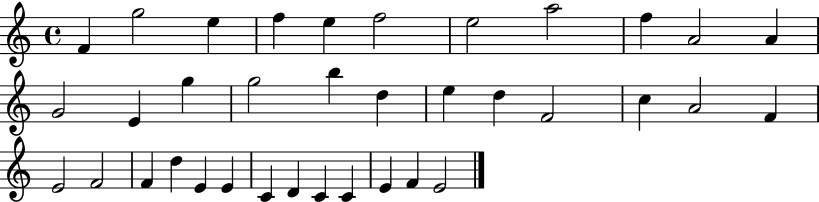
F4/q G5/h E5/q F5/q E5/q F5/h E5/h A5/h F5/q A4/h A4/q G4/h E4/q G5/q G5/h B5/q D5/q E5/q D5/q F4/h C5/q A4/h F4/q E4/h F4/h F4/q D5/q E4/q E4/q C4/q D4/q C4/q C4/q E4/q F4/q E4/h